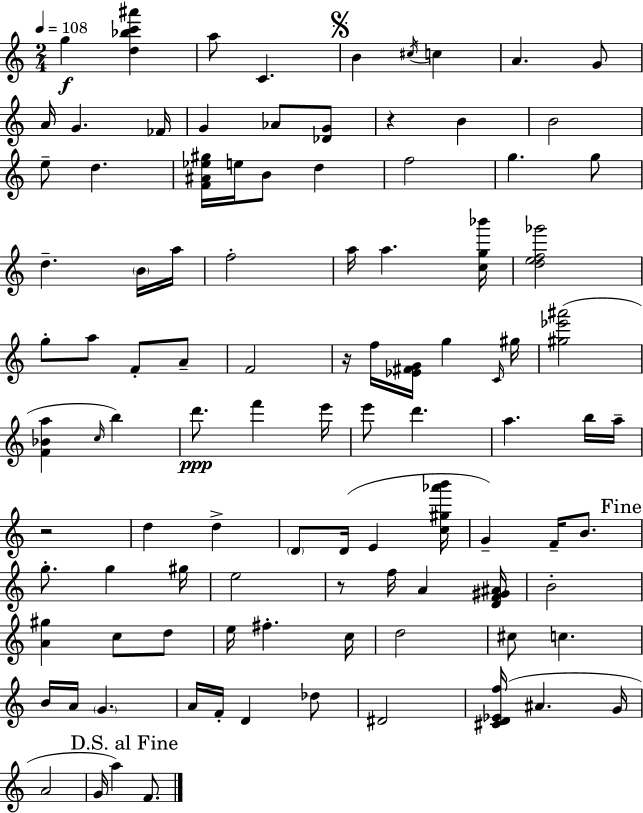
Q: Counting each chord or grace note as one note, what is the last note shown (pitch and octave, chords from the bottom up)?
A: F4